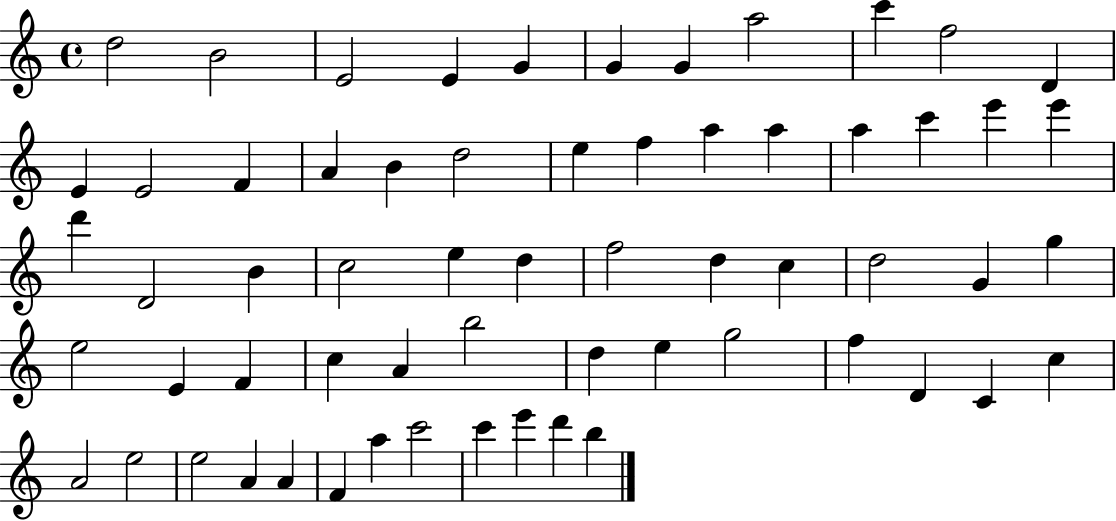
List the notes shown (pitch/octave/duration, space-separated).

D5/h B4/h E4/h E4/q G4/q G4/q G4/q A5/h C6/q F5/h D4/q E4/q E4/h F4/q A4/q B4/q D5/h E5/q F5/q A5/q A5/q A5/q C6/q E6/q E6/q D6/q D4/h B4/q C5/h E5/q D5/q F5/h D5/q C5/q D5/h G4/q G5/q E5/h E4/q F4/q C5/q A4/q B5/h D5/q E5/q G5/h F5/q D4/q C4/q C5/q A4/h E5/h E5/h A4/q A4/q F4/q A5/q C6/h C6/q E6/q D6/q B5/q